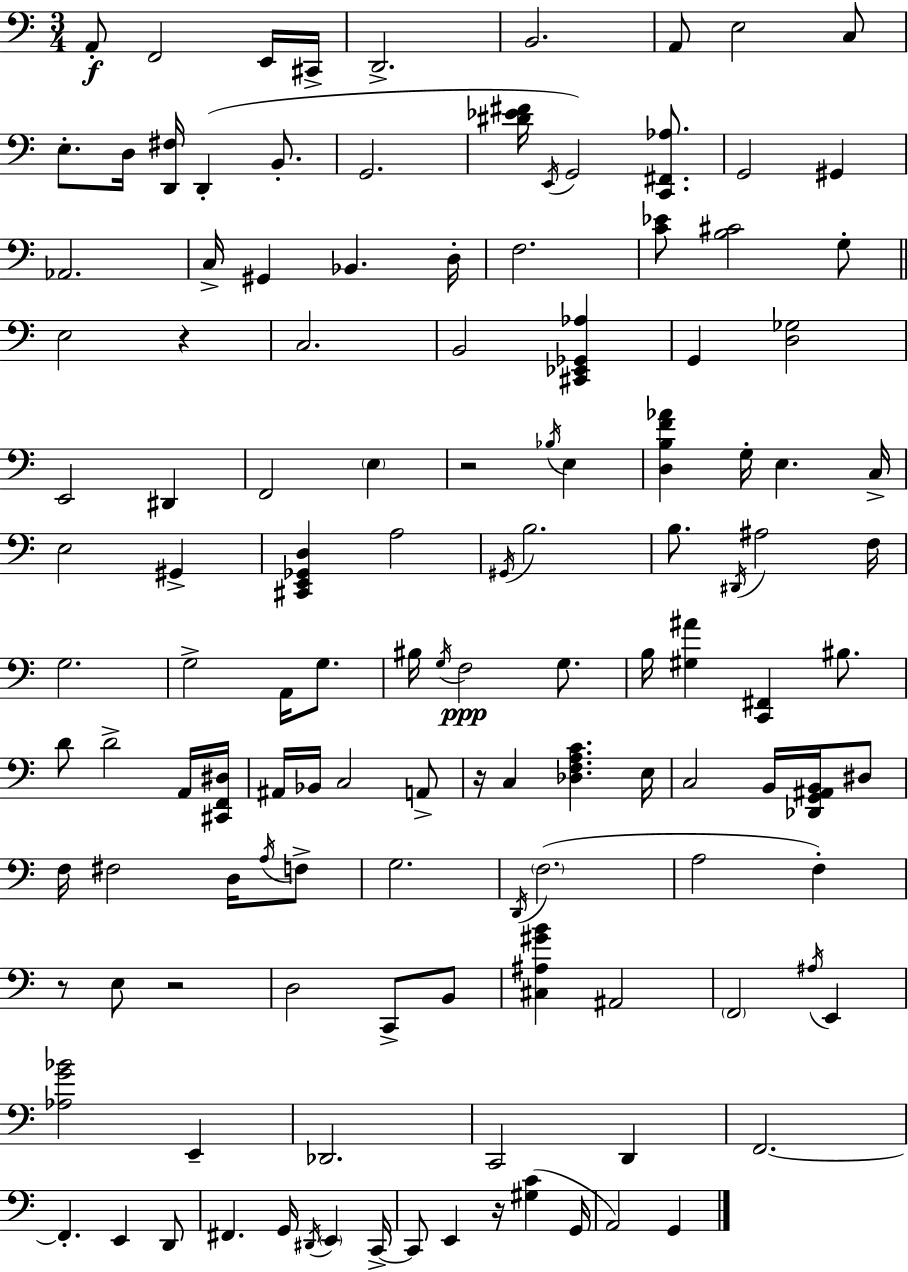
{
  \clef bass
  \numericTimeSignature
  \time 3/4
  \key a \minor
  a,8-.\f f,2 e,16 cis,16-> | d,2.-> | b,2. | a,8 e2 c8 | \break e8.-. d16 <d, fis>16 d,4-.( b,8.-. | g,2. | <dis' ees' fis'>16 \acciaccatura { e,16 }) g,2 <c, fis, aes>8. | g,2 gis,4 | \break aes,2. | c16-> gis,4 bes,4. d16-. | f2. | <c' ees'>8 <b cis'>2 g8-. | \break \bar "||" \break \key c \major e2 r4 | c2. | b,2 <cis, ees, ges, aes>4 | g,4 <d ges>2 | \break e,2 dis,4 | f,2 \parenthesize e4 | r2 \acciaccatura { bes16 } e4 | <d b f' aes'>4 g16-. e4. c16-> | \break e2 gis,4-> | <cis, e, ges, d>4 a2 | \acciaccatura { gis,16 } b2. | b8. \acciaccatura { dis,16 } ais2 f16 | \break g2. | g2-> a,16 g8. | bis16 \acciaccatura { g16 } f2\ppp g8. | b16 <gis ais'>4 <c, fis,>4 bis8. | \break d'8 d'2-> a,16 <cis, f, dis>16 | ais,16 bes,16 c2 a,8-> | r16 c4 <des f a c'>4. e16 | c2 b,16 <des, g, ais, b,>16 dis8 | \break f16 fis2 d16 \acciaccatura { a16 } f8-> | g2. | \acciaccatura { d,16 }( \parenthesize f2. | a2 f4-.) | \break r8 e8 r2 | d2 c,8-> b,8 | <cis ais gis' b'>4 ais,2 | \parenthesize f,2 \acciaccatura { ais16 } e,4 | \break <aes g' bes'>2 e,4-- | des,2. | c,2 d,4 | f,2.~ | \break f,4.-. e,4 d,8 | fis,4. g,16 \acciaccatura { dis,16 } \parenthesize e,4 c,16->~ | c,8 e,4 r16 <gis c'>4( g,16 | a,2) g,4 | \break \bar "|."
}